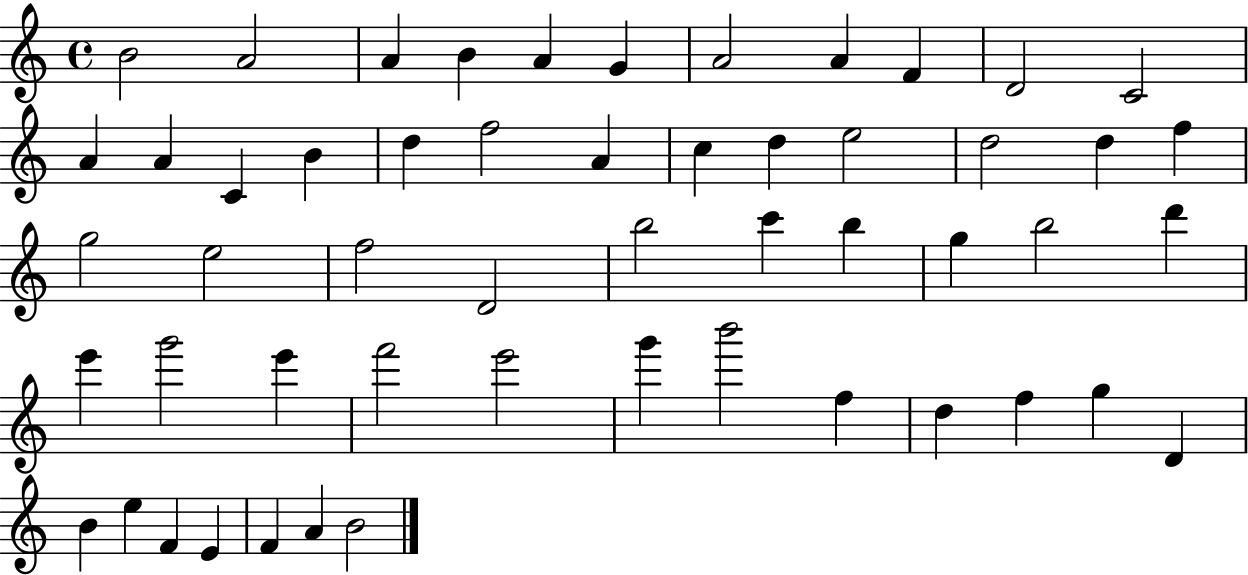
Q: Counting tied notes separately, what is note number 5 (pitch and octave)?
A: A4